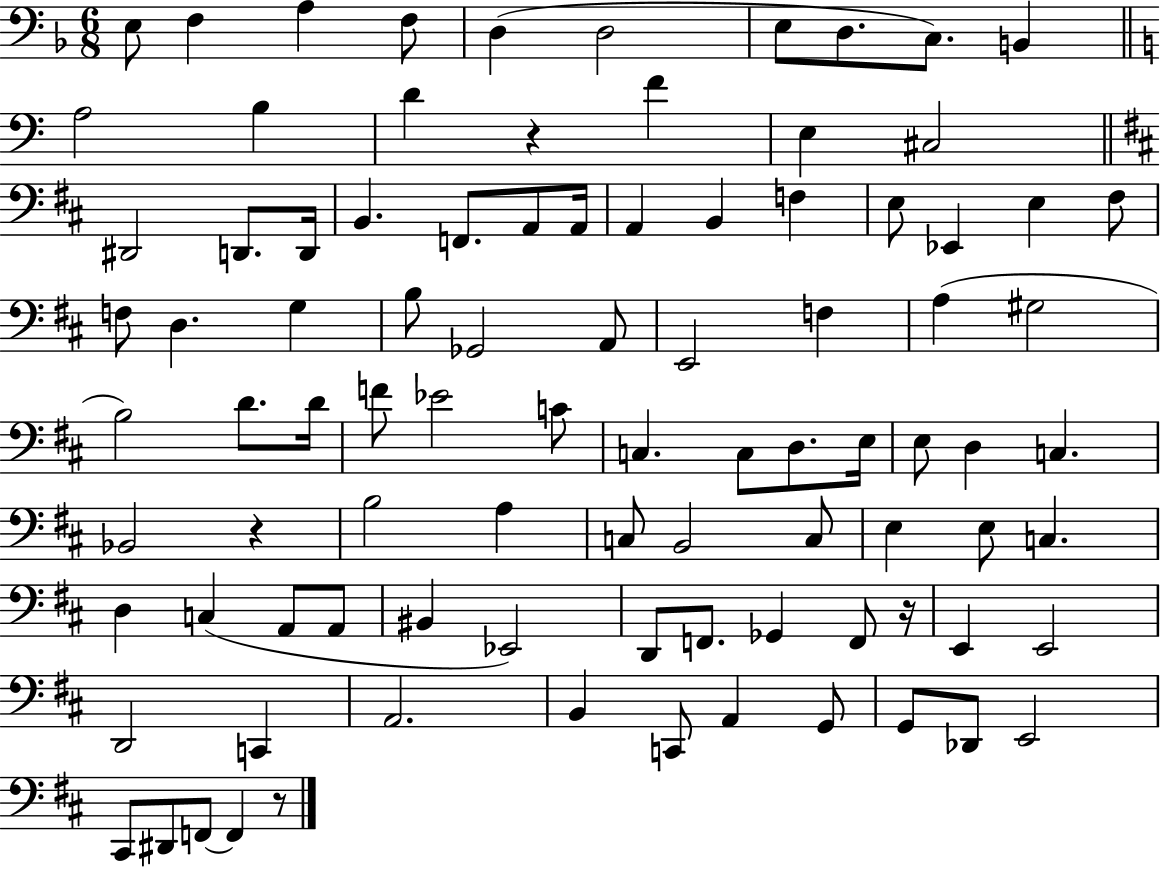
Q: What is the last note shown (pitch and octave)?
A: F2